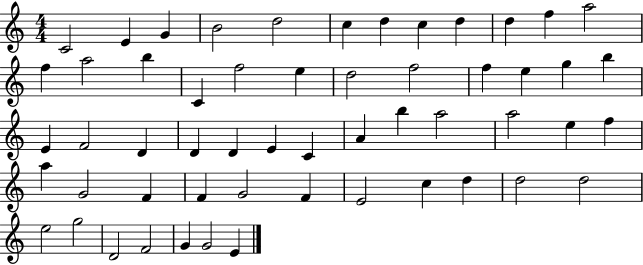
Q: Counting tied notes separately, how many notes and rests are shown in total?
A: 55